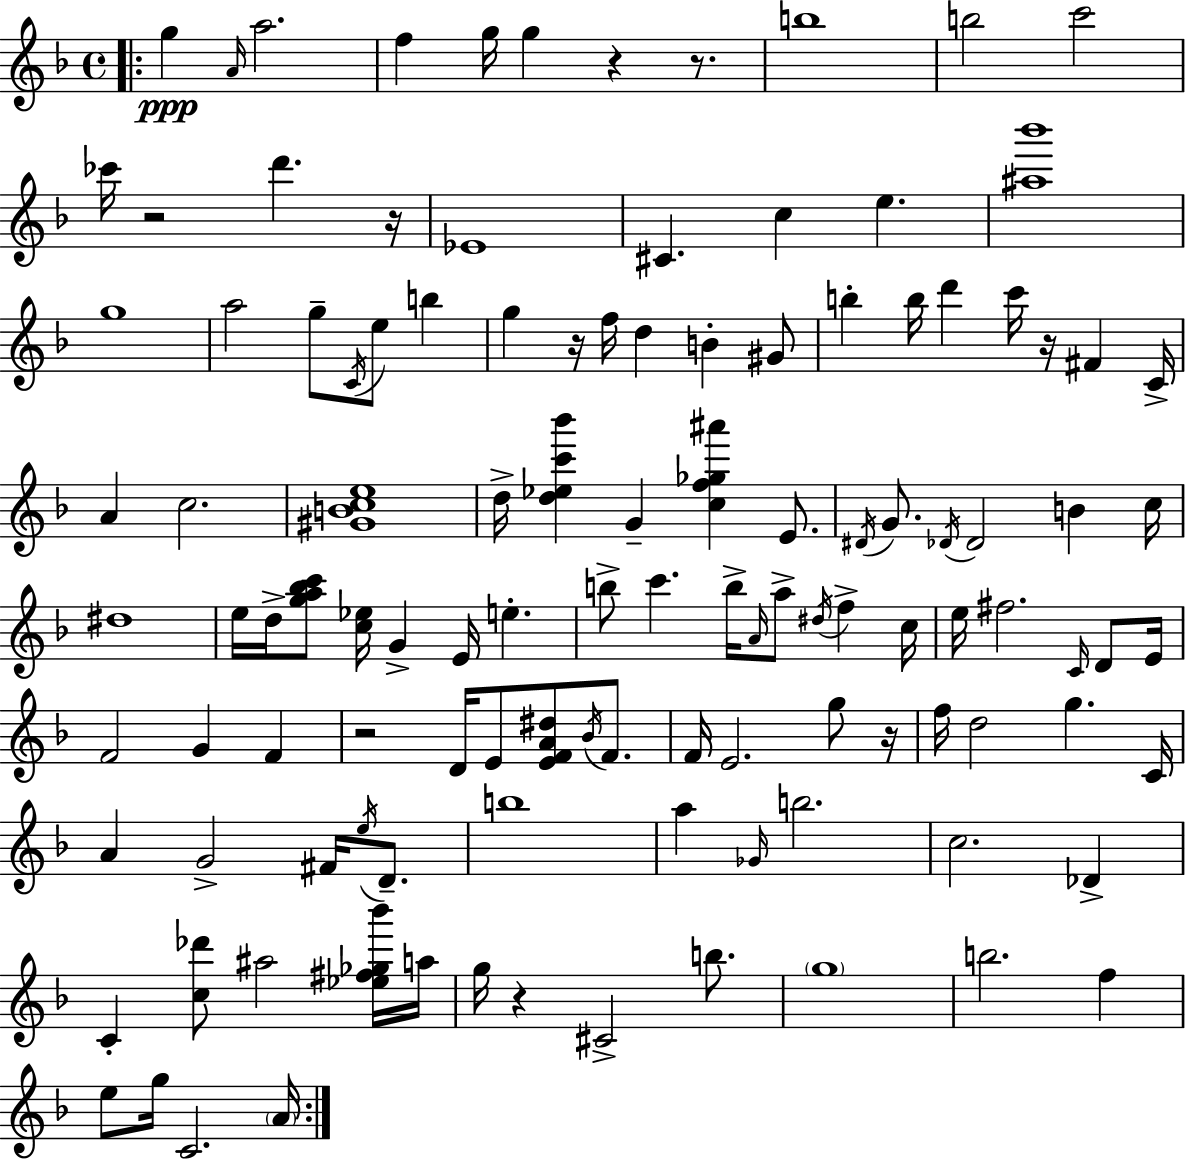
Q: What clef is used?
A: treble